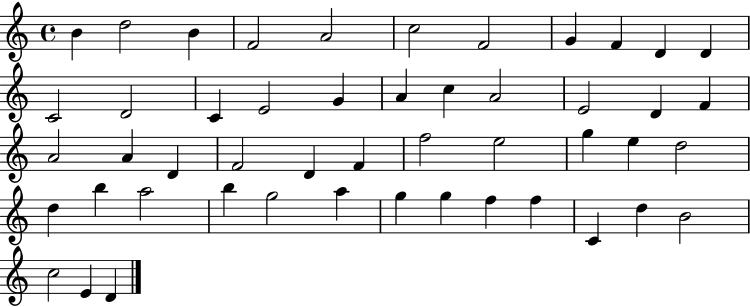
X:1
T:
M:C
L:1/8
K:C
B2 d4 B2 | F4 A4 | c4 F4 | G2 F2 D2 D2 |
C4 D4 | C2 E4 G2 | A2 c2 A4 | E4 D2 F2 |
A4 A2 D2 | F4 D2 F2 | f4 e4 | g2 e2 d4 |
d2 b2 a4 | b2 g4 a2 | g2 g2 f2 f2 | C2 d2 B4 |
c4 E2 D2 |]